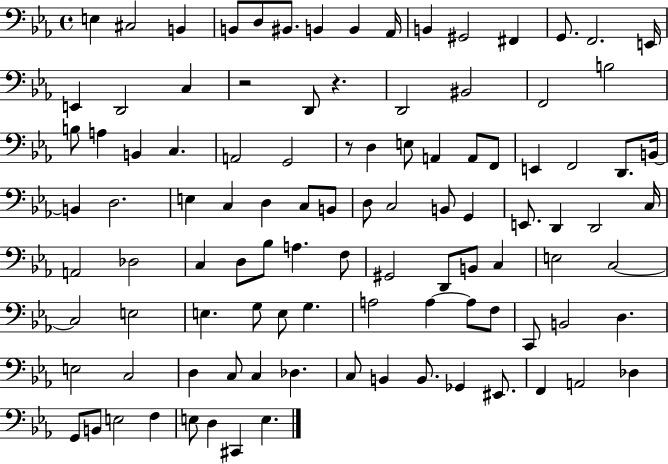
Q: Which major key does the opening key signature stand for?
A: Eb major